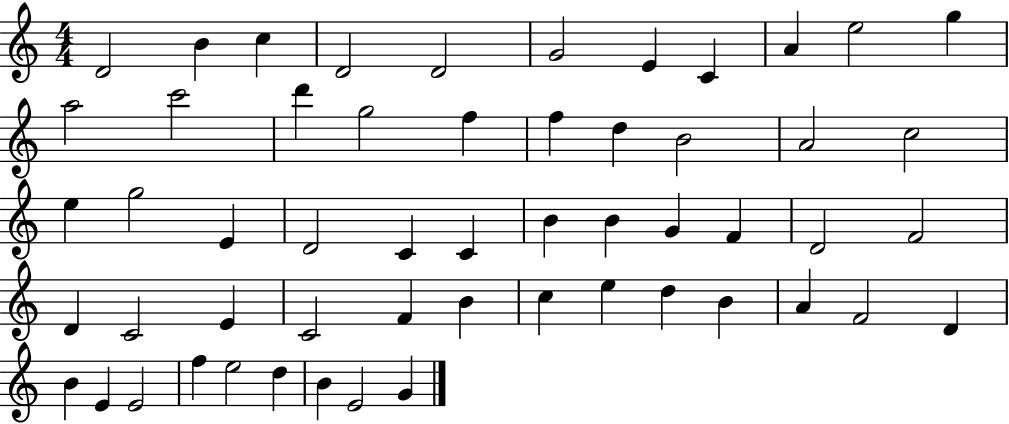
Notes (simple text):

D4/h B4/q C5/q D4/h D4/h G4/h E4/q C4/q A4/q E5/h G5/q A5/h C6/h D6/q G5/h F5/q F5/q D5/q B4/h A4/h C5/h E5/q G5/h E4/q D4/h C4/q C4/q B4/q B4/q G4/q F4/q D4/h F4/h D4/q C4/h E4/q C4/h F4/q B4/q C5/q E5/q D5/q B4/q A4/q F4/h D4/q B4/q E4/q E4/h F5/q E5/h D5/q B4/q E4/h G4/q